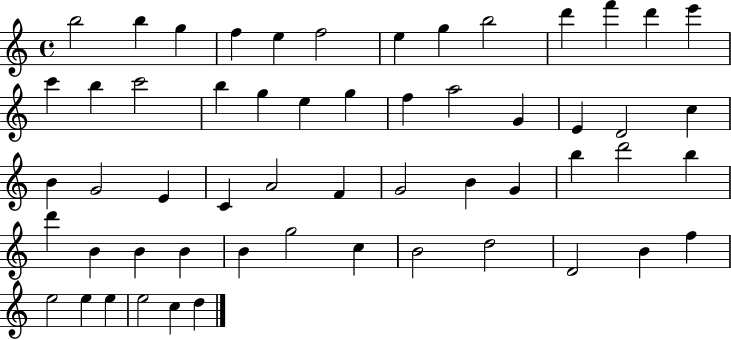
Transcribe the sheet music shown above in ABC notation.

X:1
T:
M:C
L:1/8
K:C
b4 b2 g2 | f2 e2 f4 | e2 g2 b4 | d'2 f'2 d'2 e'2 |
c'2 b2 c'4 | b2 g2 e2 g2 | f2 a4 G2 | E2 D4 c2 |
B2 G4 E2 | C2 A4 F2 | G4 B2 G2 | b2 d'4 b2 |
d'2 B2 B2 B2 | B2 g4 c2 | B4 d4 | D4 B2 f2 |
e4 e2 e2 | e4 c2 d2 |]